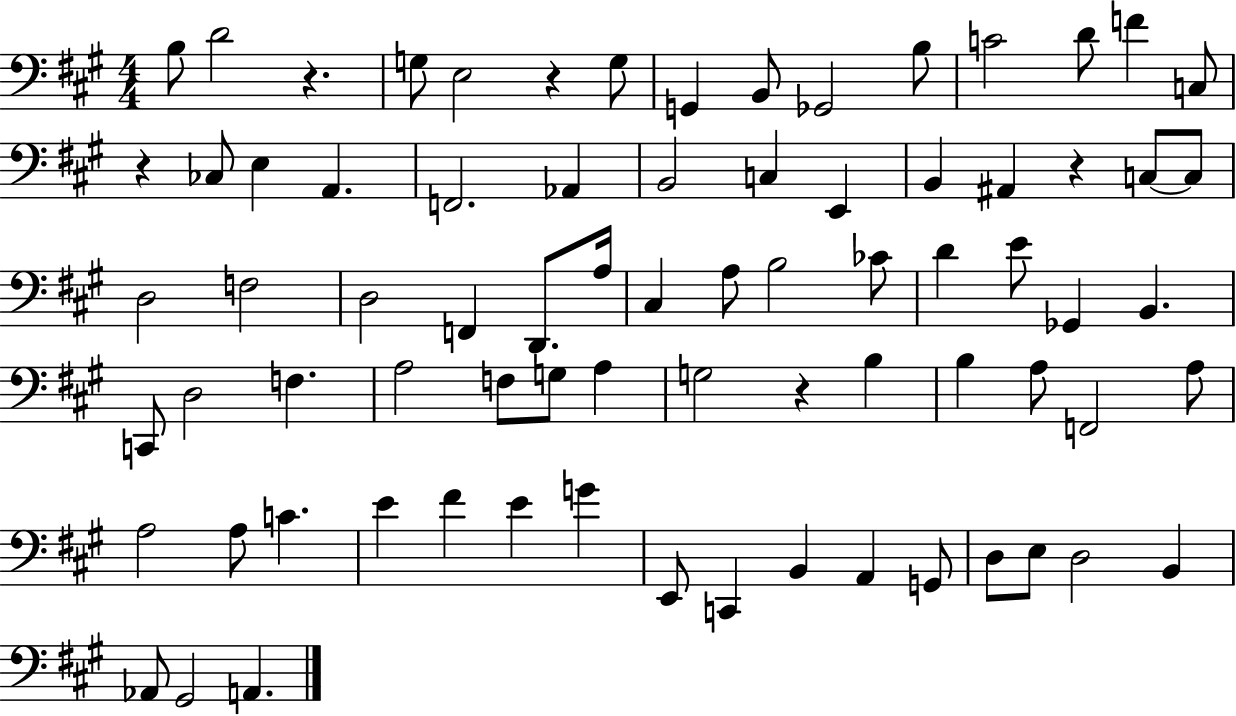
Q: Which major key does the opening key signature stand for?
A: A major